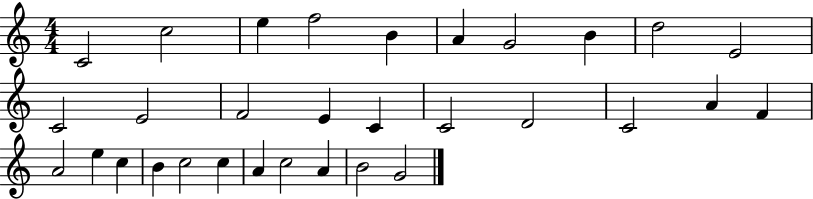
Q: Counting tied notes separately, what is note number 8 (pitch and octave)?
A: B4